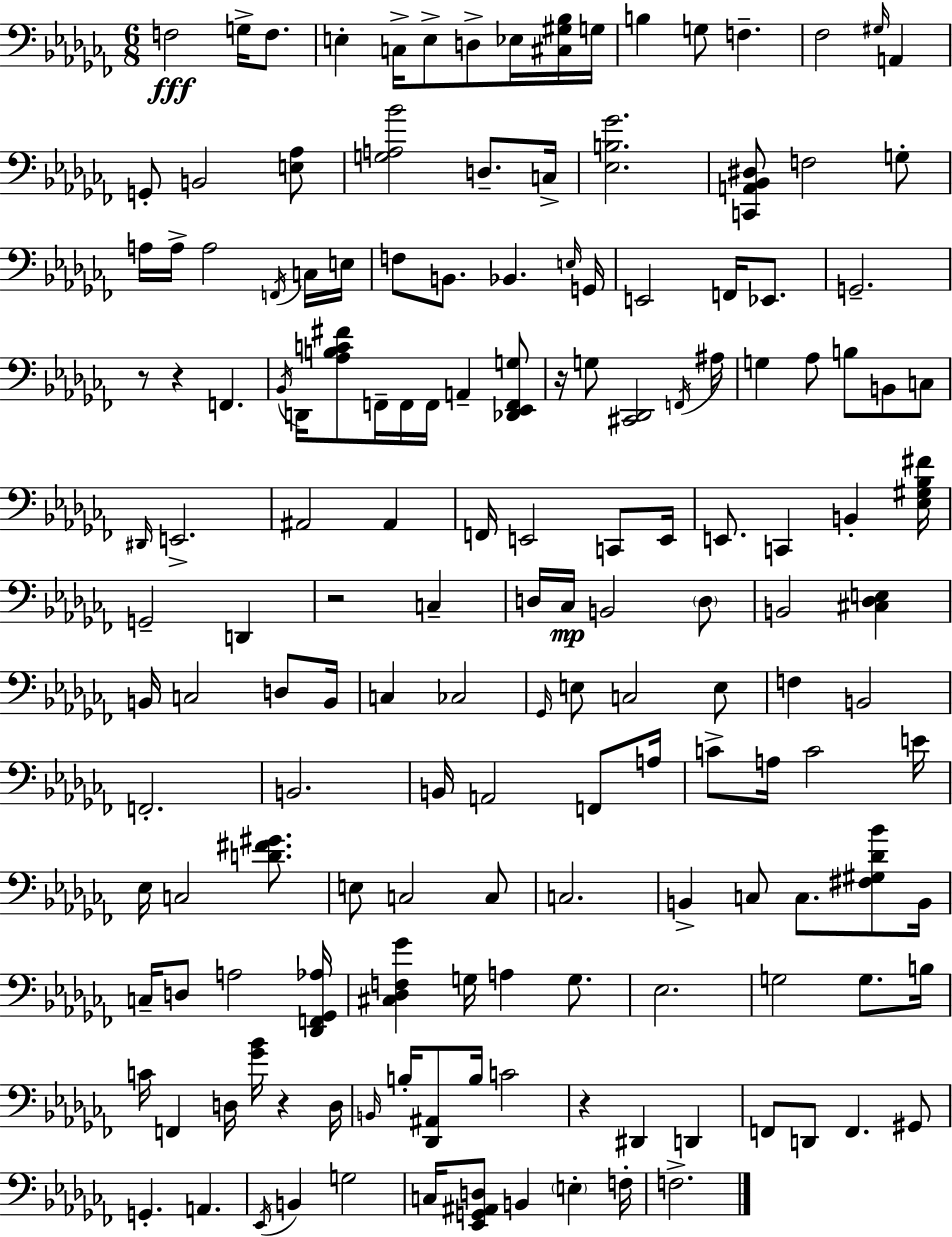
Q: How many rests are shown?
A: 6